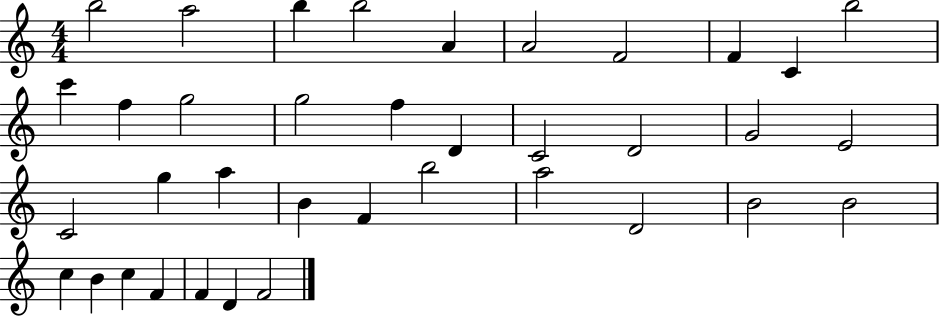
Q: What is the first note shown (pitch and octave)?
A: B5